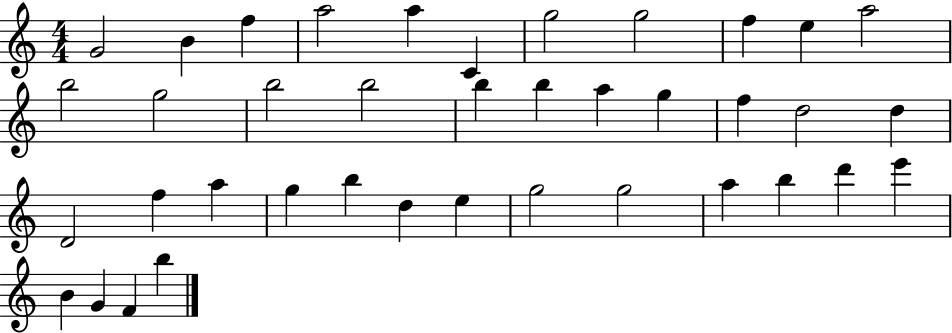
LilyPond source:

{
  \clef treble
  \numericTimeSignature
  \time 4/4
  \key c \major
  g'2 b'4 f''4 | a''2 a''4 c'4 | g''2 g''2 | f''4 e''4 a''2 | \break b''2 g''2 | b''2 b''2 | b''4 b''4 a''4 g''4 | f''4 d''2 d''4 | \break d'2 f''4 a''4 | g''4 b''4 d''4 e''4 | g''2 g''2 | a''4 b''4 d'''4 e'''4 | \break b'4 g'4 f'4 b''4 | \bar "|."
}